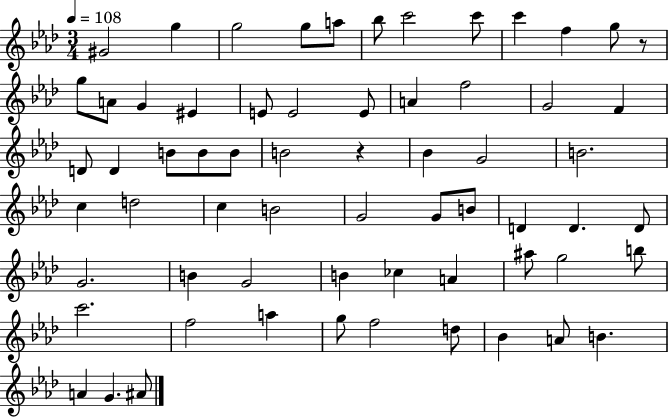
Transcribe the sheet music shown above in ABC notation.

X:1
T:
M:3/4
L:1/8
Q:1/4=108
K:Ab
^G4 =g2 | g4 g =a | b c'4 c' | c'2 f2 g z |
g =A G2 ^E2 | =E =E4 =E | =A2 f4 | G4 F2 |
=D =D2 =B =B =B | =B4 z2 | B2 G4 | =B6 |
c2 =d4 | c2 =B4 | G4 G =B | =D2 =D3 =D |
G6 | =B2 G4 | =B2 _c2 =A2 | ^a g4 =b |
c'6 | f4 =a2 | g f4 =d | B2 =A =B3 |
=A2 G3 ^A |]